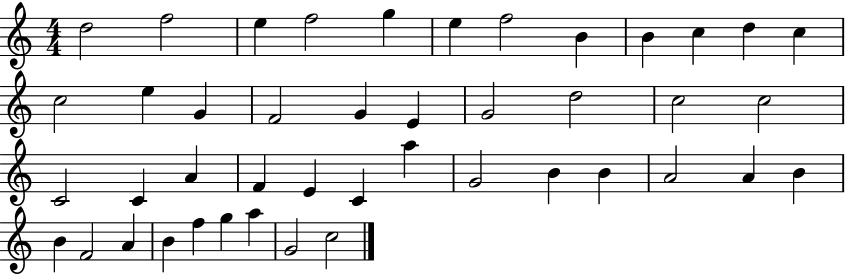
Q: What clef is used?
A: treble